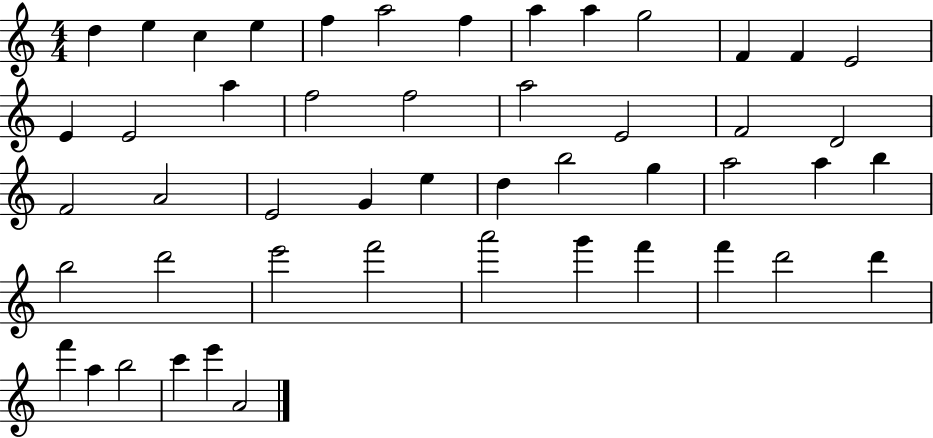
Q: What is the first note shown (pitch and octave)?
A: D5